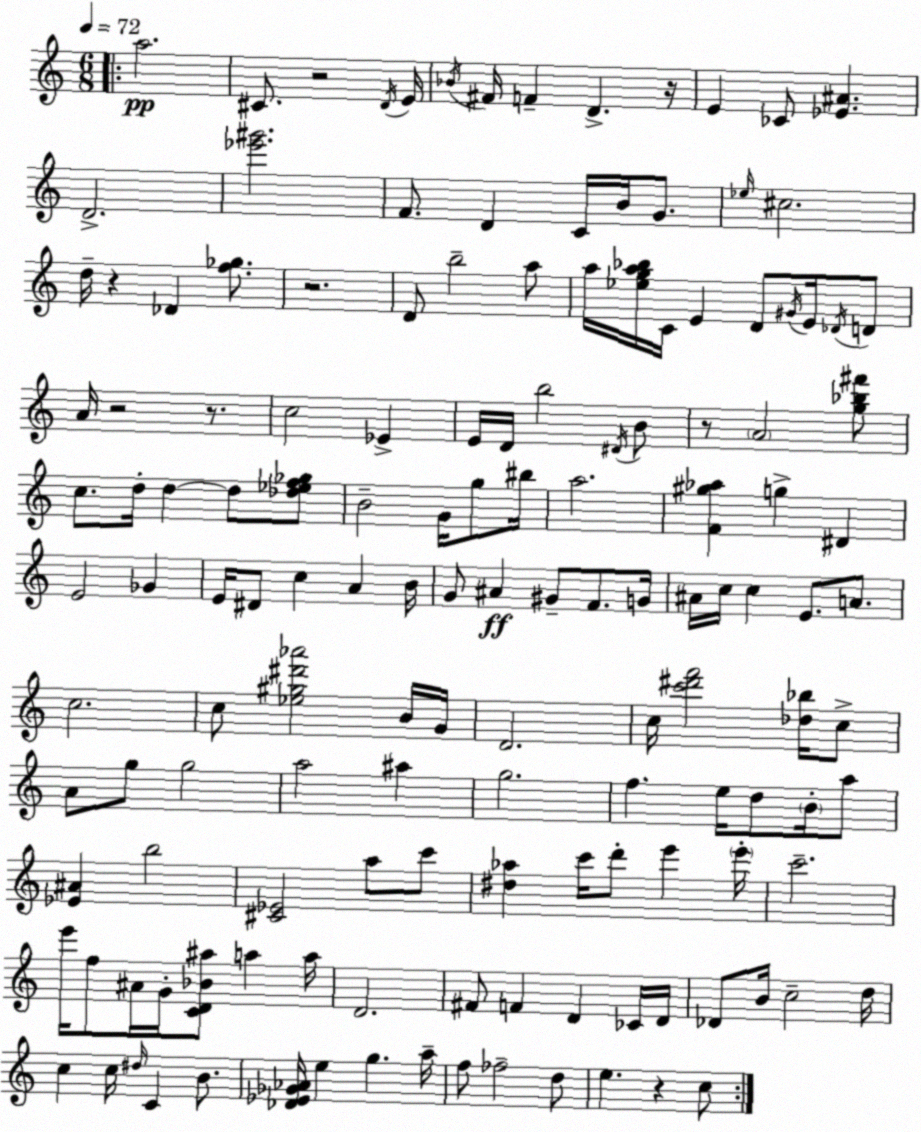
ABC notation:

X:1
T:
M:6/8
L:1/8
Q:1/4=72
K:C
|: !pp!a6 | ^C3/2 z4 {/D/2} E/2 | {/_B/2} ^F/2 !tenuto!=F2 !accent!D3 z/2 | E2 _C [_E^A]3 |
!accent!D6 | [_e'^g']6 | F3/2 D2 C/2 B/2 G3/2 | {_e/2} ^c6 |
!tenuto!d/2 z2 _D2 [f_g]3/2 | z6 | D !tenuto!b4 a | a/2 [_ega_b]/2 C/2 =E2 D {/^G/2} =E/2 {/_D/2} =D |
A/2 z4 z3/2 | c4 !accent!_E2 | E/2 D/2 b4 {/^D/2} B | z A4 [g_b^f'] |
c3/2 .d/2 d2- d [_d_ef_g] | !tenuto!B4 G/2 g ^b/2 | a6 | [F^g_a]2 !accent!=g2 ^D2 |
E4 _G2 | E/2 ^D c2 A2 B/2 | G !ff!^A2 !tenuto!^G F3/2 =G/2 | ^A/2 c/2 c2 E3/2 =A3/2 |
c6 | c [_e^g^d'_a']4 B/2 =G/2 | D6 | c/2 [c'^d'f']4 [_d_b]/2 !accent!c |
A g g4 | a4 ^a2 | g6 | f3 e/2 d .B/2 a |
[_E^A]2 b4 | [^C_E]4 a =c' | [^d_a]2 c'/2 .=d' e'2 .e'/2 | !tenuto!c'6 |
e'/2 f ^A/2 .G/2 [CD_B^a] =a2 =a/2 | D6 | ^F =F2 D2 _C/2 D/2 | _D B/2 !tenuto!c4 =d/2 |
c2 c/2 {^d/2} C2 B3/2 | [_D_E_G_A]/2 =e2 =g3 !tenuto!=a/2 | f !tenuto!_f4 d | e3 z2 c :|